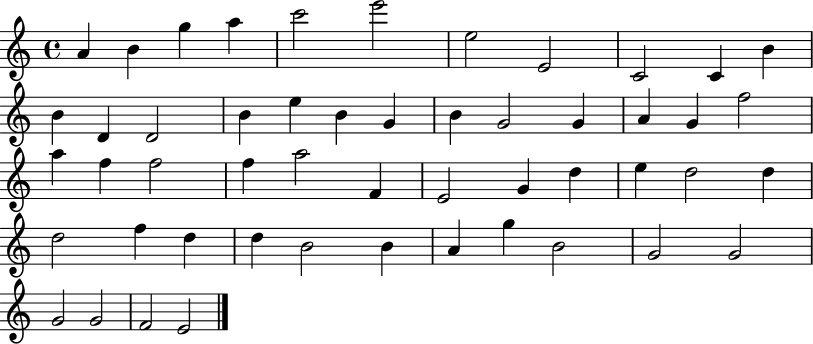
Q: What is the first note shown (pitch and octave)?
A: A4